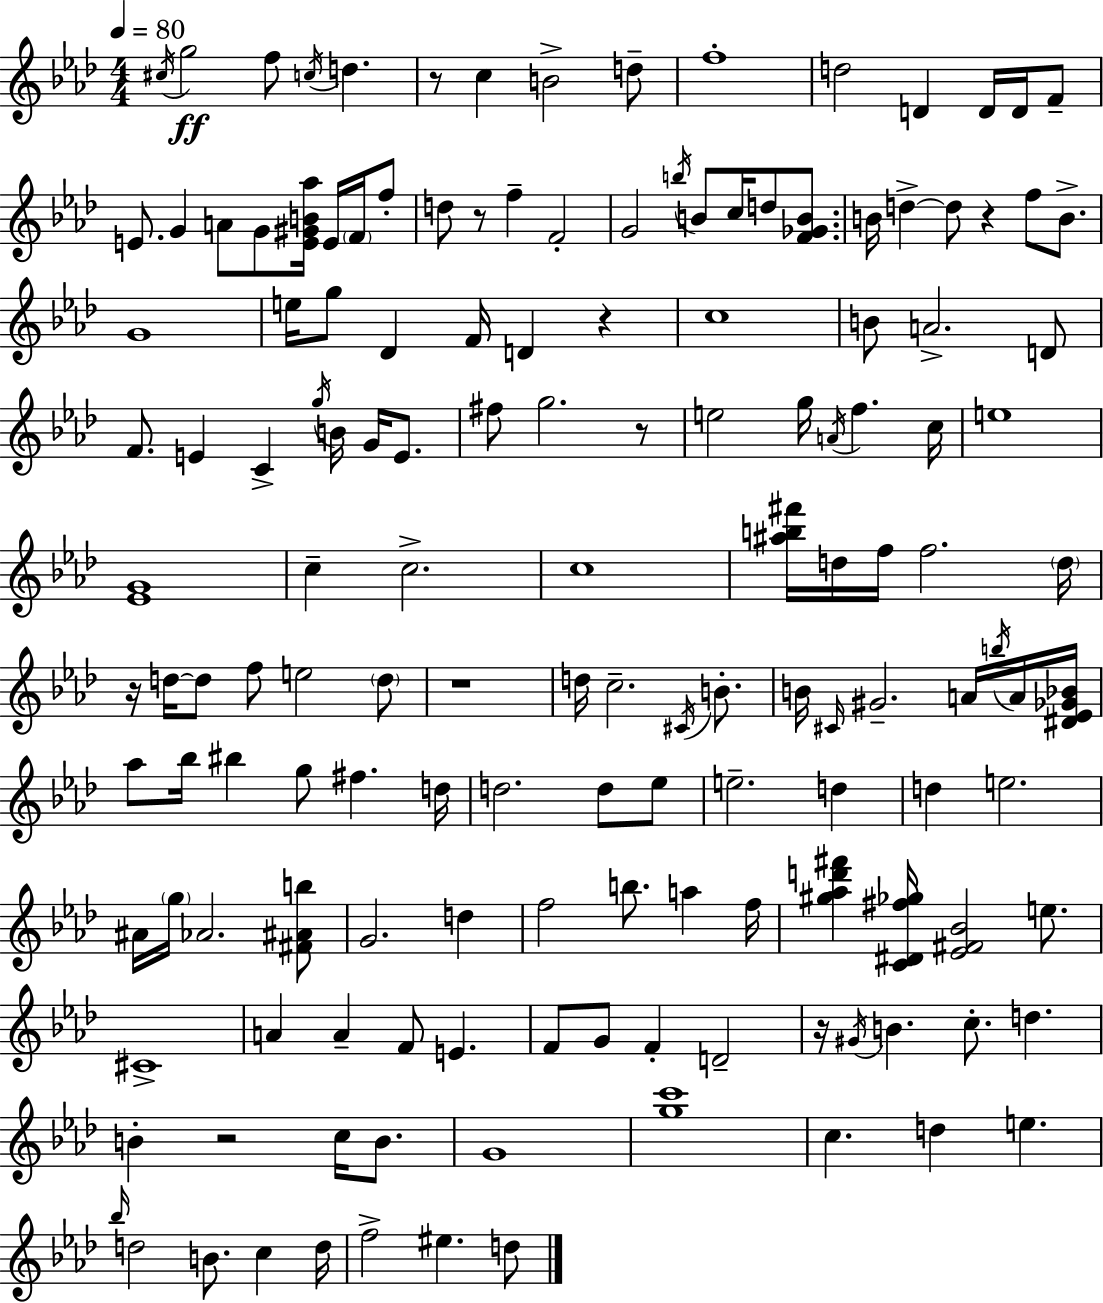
{
  \clef treble
  \numericTimeSignature
  \time 4/4
  \key f \minor
  \tempo 4 = 80
  \acciaccatura { cis''16 }\ff g''2 f''8 \acciaccatura { c''16 } d''4. | r8 c''4 b'2-> d''8-- | f''1-. | d''2 d'4 d'16 d'16 f'8-- | \break e'8. g'4 a'8 g'8 <e' gis' b' aes''>16 e'16 \parenthesize f'16 f''8-. | d''8 r8 f''4-- f'2-. | g'2 \acciaccatura { b''16 } b'8 c''16 d''8 <f' ges' b'>8. | b'16 d''4->~ d''8 r4 f''8 b'8.-> | \break g'1 | e''16 g''8 des'4 f'16 d'4 r4 | c''1 | b'8 a'2.-> d'8 | \break f'8. e'4 c'4-> \acciaccatura { g''16 } b'16 g'16 e'8. | fis''8 g''2. r8 | e''2 g''16 \acciaccatura { a'16 } f''4. c''16 | e''1 | \break <ees' g'>1 | c''4-- c''2.-> | c''1 | <ais'' b'' fis'''>16 d''16 f''16 f''2. \parenthesize d''16 | \break r16 d''16~ d''8 f''8 e''2 \parenthesize d''8 | r1 | d''16 c''2.-- \acciaccatura { cis'16 } b'8.-. | b'16 \grace { cis'16 } gis'2.-- a'16 \acciaccatura { b''16 } a'16 <dis' ees' ges' bes'>16 | \break aes''8 bes''16 bis''4 g''8 fis''4. d''16 | d''2. d''8 ees''8 | e''2.-- d''4 | d''4 e''2. | \break ais'16 \parenthesize g''16 aes'2. <fis' ais' b''>8 | g'2. d''4 | f''2 b''8. a''4 f''16 | <gis'' aes'' d''' fis'''>4 <c' dis' fis'' ges''>16 <ees' fis' bes'>2 e''8. | \break cis'1-> | a'4 a'4-- f'8 e'4. | f'8 g'8 f'4-. d'2-- | r16 \acciaccatura { gis'16 } b'4. c''8.-. d''4. | \break b'4-. r2 c''16 b'8. | g'1 | <g'' c'''>1 | c''4. d''4 e''4. | \break \grace { bes''16 } d''2 b'8. c''4 d''16 | f''2-> eis''4. d''8 | \bar "|."
}